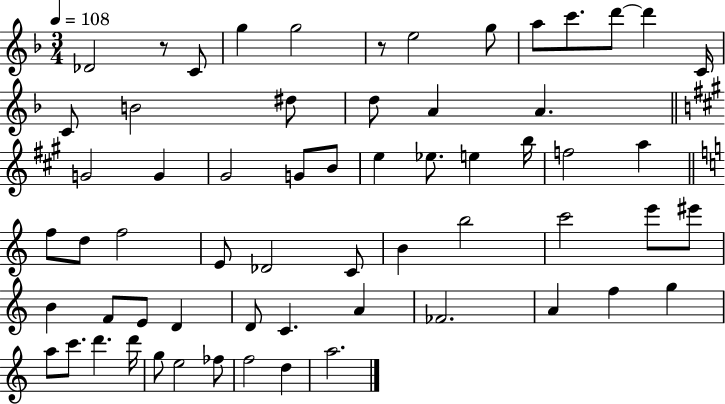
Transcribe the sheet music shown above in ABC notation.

X:1
T:
M:3/4
L:1/8
Q:1/4=108
K:F
_D4 z C | g2 g4 | z e4 g | a c'3/2 d'- d'2 C/2 |
C =B4 ^d | d A2 A3 ||
K:A
=G4 =G2 | G4 =G B | e2 _e3/2 =e2 b/2 | =f4 a2 ||
K:C
f d f4 | E _D4 C | B2 b4 | c'4 e' ^e' |
B2 F E D2 | D C3 A2 | _F6 | A2 f2 g2 |
a c'3/2 d'3 d'/2 | g e4 _f | f4 d2 | a6 |]